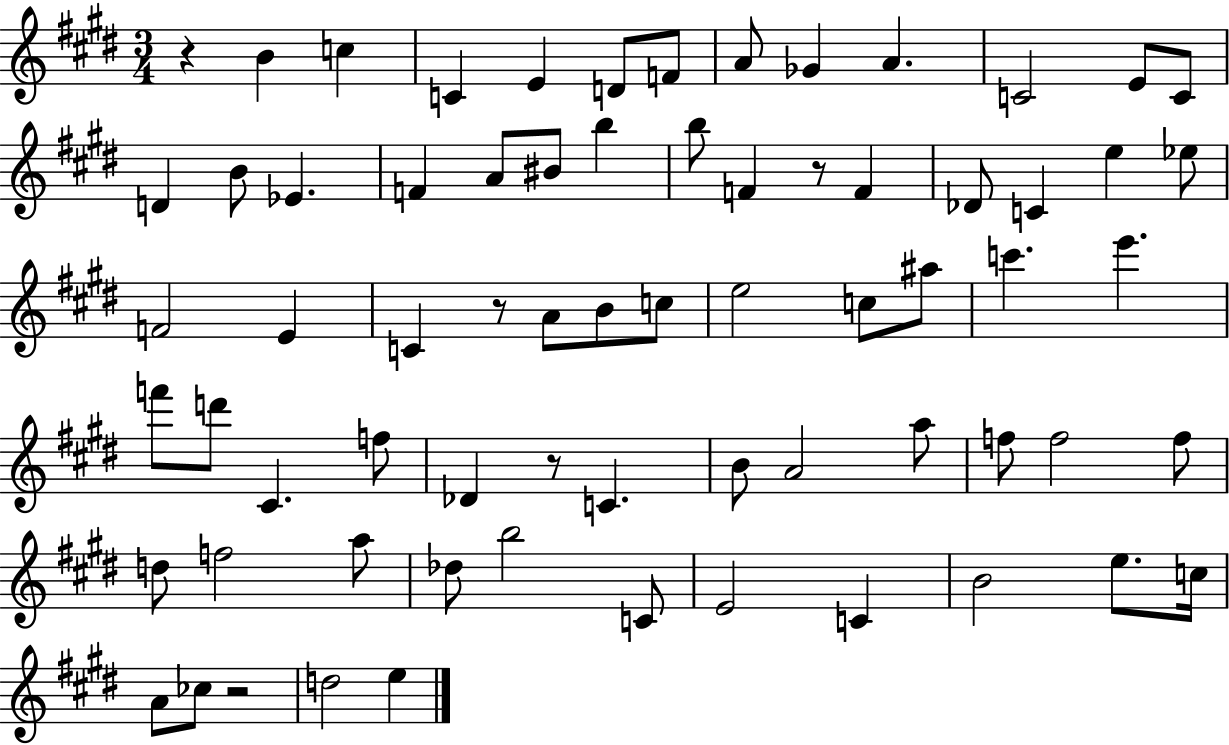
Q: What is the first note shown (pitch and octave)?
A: B4